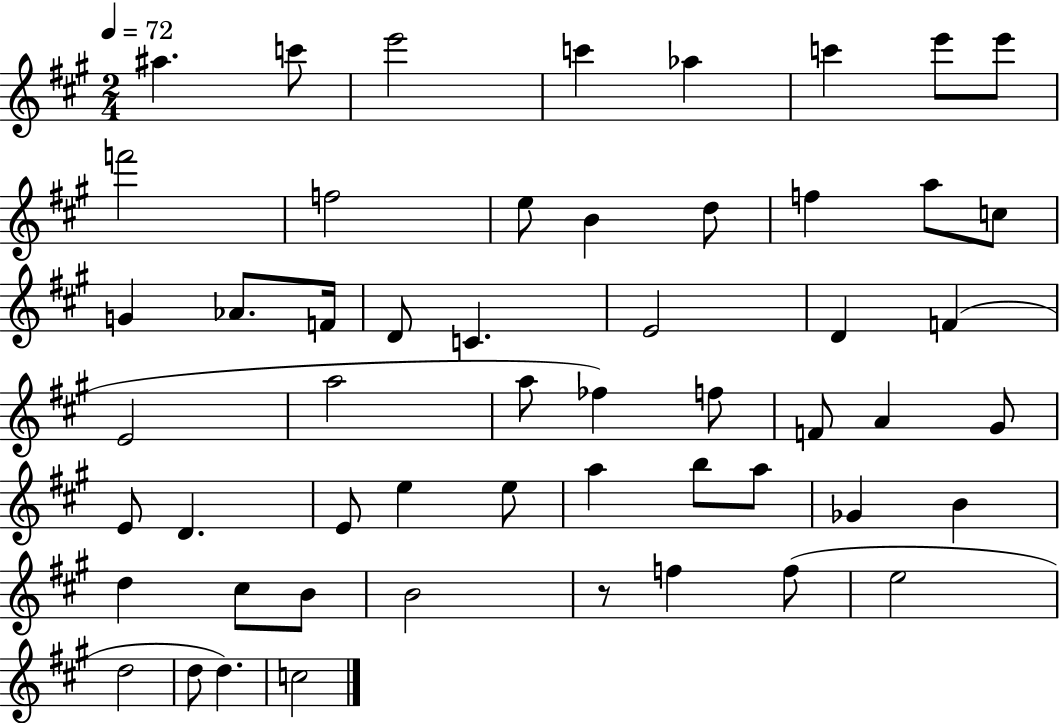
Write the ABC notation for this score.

X:1
T:
M:2/4
L:1/8
Q:1/4=72
K:A
^a3 =c' | e'4 | =c'2 _a2 | =c'2 e' e' |
=f'4 | =f4 | e B2 d | =f2 a =c |
=G2 _A3/2 =F/2 | D =C3 | E4 | D2 (=F2 |
E4 | a4 | a _f2) =f | =F A2 G |
E D3 | E e2 e | a2 b a | _G2 B2 |
d2 c B | B4 | z =f2 (=f | e4 |
d4 | d d3) | =c4 |]